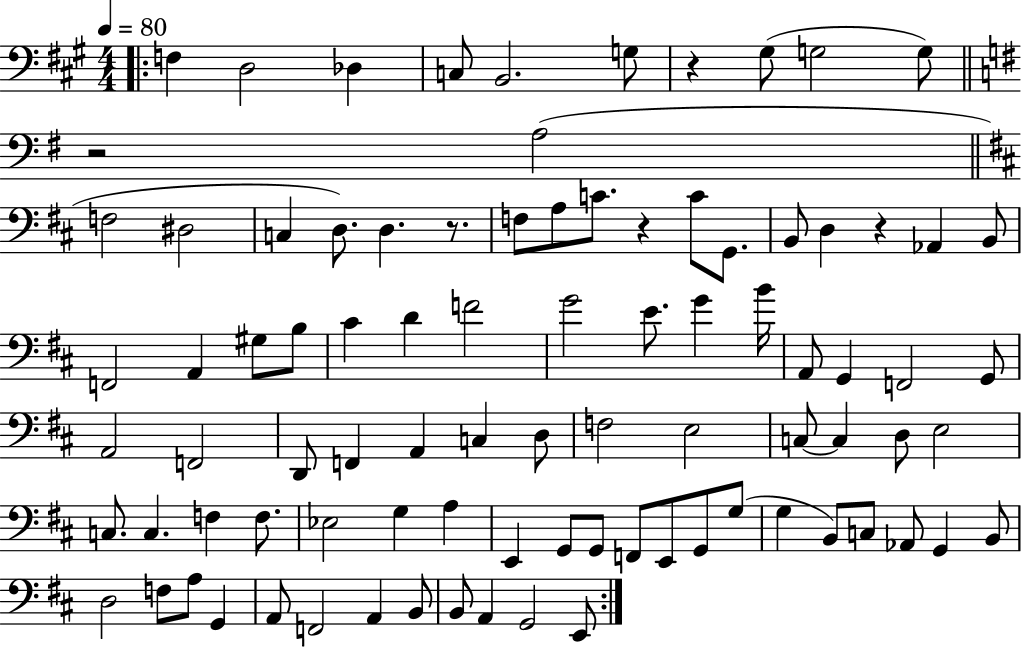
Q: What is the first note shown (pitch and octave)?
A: F3